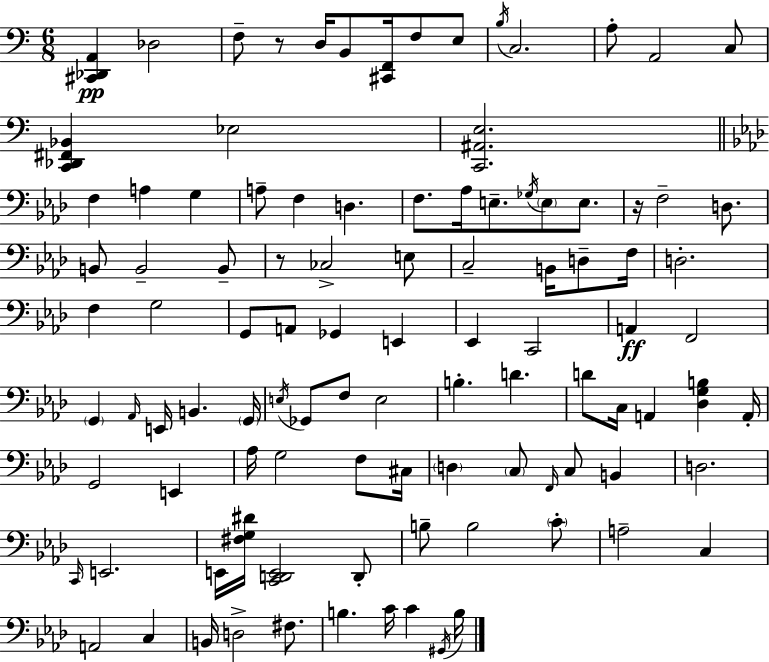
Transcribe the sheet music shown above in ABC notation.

X:1
T:
M:6/8
L:1/8
K:Am clef=bass
!pp![^C,,_D,,A,,]2 _D,4 | !tenuto!F, z D,/2 B,, [^C,,F,,]/2 F, E, | {/B,/2} C,6 | .A, A,,4 C, |
[C,,_D,,^F,,_B,,]2 _E,4 | [C,,^A,,E,]6 ||
K:Ab clef=bass
F,2 =A,2 G,2 | !tenuto!=A, F,2 =D,3 | F,3/2 A,/2 !tenuto!=E,3/2 {/_G,/2} =E, =E,3/2 | z/2 !tenuto!F,4 =D,3/2 |
=B,, !tenuto!=B,,4 !tenuto!=B,, | z !accent!_C,4 =E, | !tenuto!C,4 =B,,/2 !tenuto!=D, F,/2 | .=D,6 |
F,2 G,4 | G,, =A,, _G,,2 =E,,2 | E,,2 C,,4 | !ff!=A,,2 F,,4 |
G,,2 {A,,/2} =E,,/2 =B,,3 G,,/2 | {/=E,/2} _G,, F, =E,4 | .=B,3 =D3 | =D C,/2 =A,,2 [_D,G,=B,]2 .=A,,/2 |
G,,4 =E,,2 | A,/2 G,4 F, ^C,/2 | =D,2 C, {F,,/2} C, =B,,2 | =D,6 |
{C,,/2} =E,,6 | =E,,/2 [^F,G,^D]/2 [C,,=D,,=E,,]4 .=D,, | !tenuto!=B, =B,4 .C | !tenuto!=A,4 C,2 |
=A,,4 C,2 | =B,,/2 !accent!=D,4 ^F,3/2 | =B,3 C/2 C2 {/^G,,/2} =B,/2 |]